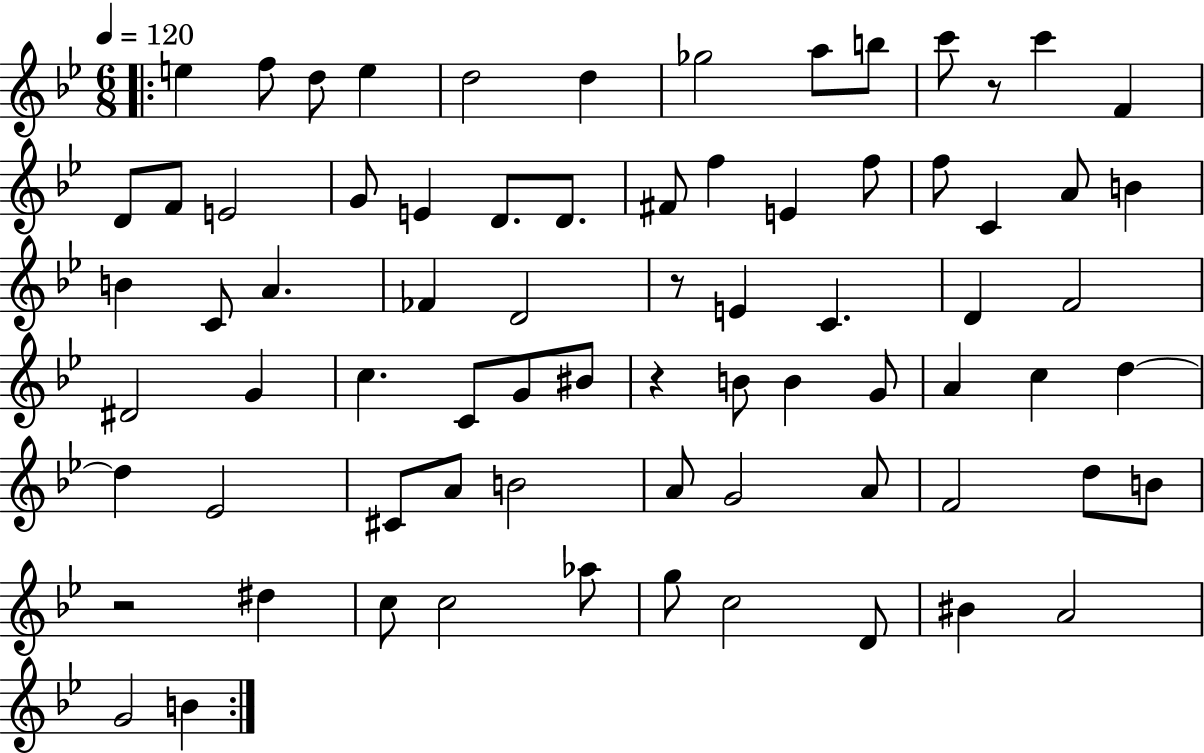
{
  \clef treble
  \numericTimeSignature
  \time 6/8
  \key bes \major
  \tempo 4 = 120
  \repeat volta 2 { \bar ".|:" e''4 f''8 d''8 e''4 | d''2 d''4 | ges''2 a''8 b''8 | c'''8 r8 c'''4 f'4 | \break d'8 f'8 e'2 | g'8 e'4 d'8. d'8. | fis'8 f''4 e'4 f''8 | f''8 c'4 a'8 b'4 | \break b'4 c'8 a'4. | fes'4 d'2 | r8 e'4 c'4. | d'4 f'2 | \break dis'2 g'4 | c''4. c'8 g'8 bis'8 | r4 b'8 b'4 g'8 | a'4 c''4 d''4~ | \break d''4 ees'2 | cis'8 a'8 b'2 | a'8 g'2 a'8 | f'2 d''8 b'8 | \break r2 dis''4 | c''8 c''2 aes''8 | g''8 c''2 d'8 | bis'4 a'2 | \break g'2 b'4 | }
}